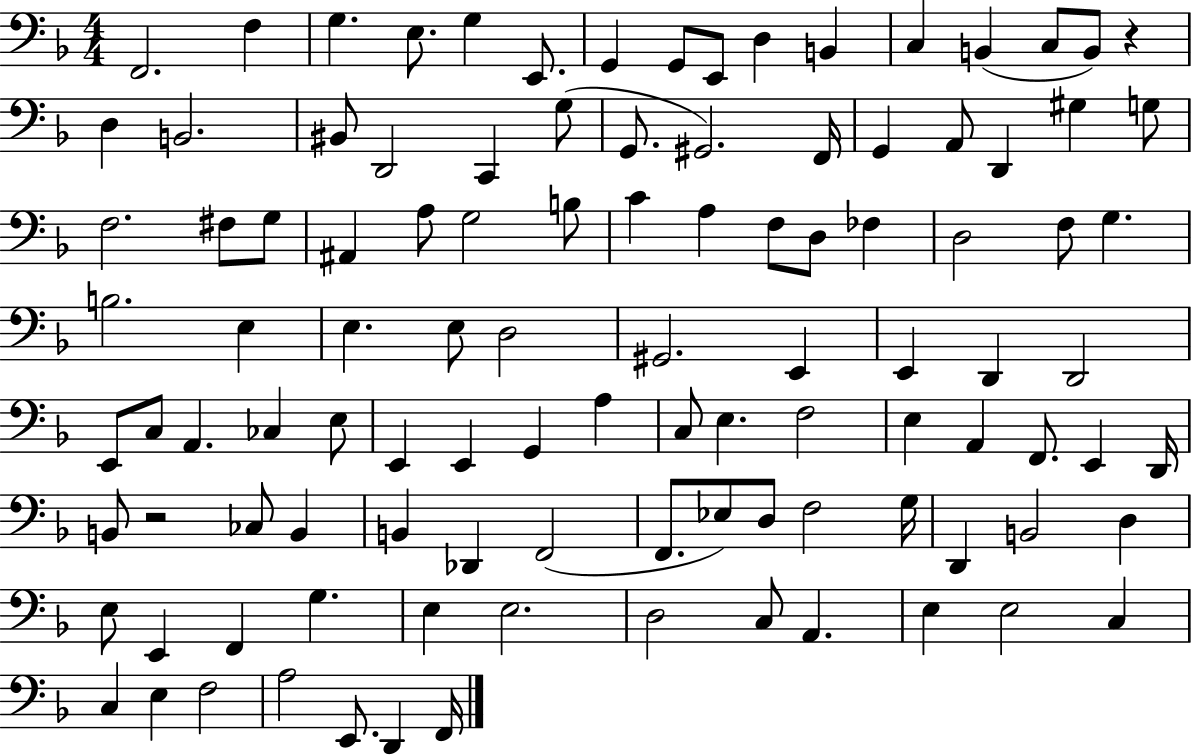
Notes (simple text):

F2/h. F3/q G3/q. E3/e. G3/q E2/e. G2/q G2/e E2/e D3/q B2/q C3/q B2/q C3/e B2/e R/q D3/q B2/h. B#2/e D2/h C2/q G3/e G2/e. G#2/h. F2/s G2/q A2/e D2/q G#3/q G3/e F3/h. F#3/e G3/e A#2/q A3/e G3/h B3/e C4/q A3/q F3/e D3/e Fb3/q D3/h F3/e G3/q. B3/h. E3/q E3/q. E3/e D3/h G#2/h. E2/q E2/q D2/q D2/h E2/e C3/e A2/q. Cb3/q E3/e E2/q E2/q G2/q A3/q C3/e E3/q. F3/h E3/q A2/q F2/e. E2/q D2/s B2/e R/h Cb3/e B2/q B2/q Db2/q F2/h F2/e. Eb3/e D3/e F3/h G3/s D2/q B2/h D3/q E3/e E2/q F2/q G3/q. E3/q E3/h. D3/h C3/e A2/q. E3/q E3/h C3/q C3/q E3/q F3/h A3/h E2/e. D2/q F2/s